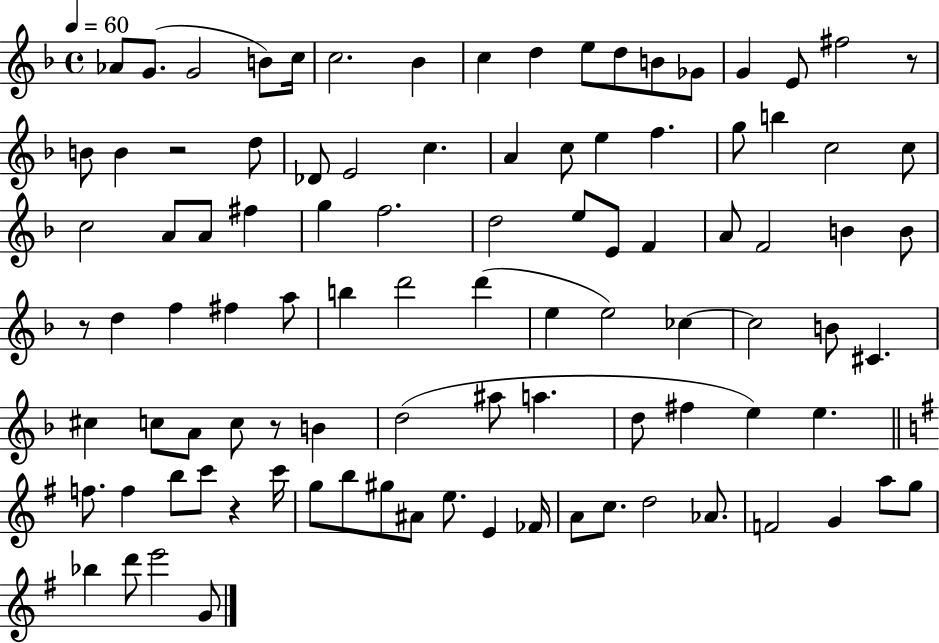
{
  \clef treble
  \time 4/4
  \defaultTimeSignature
  \key f \major
  \tempo 4 = 60
  aes'8 g'8.( g'2 b'8) c''16 | c''2. bes'4 | c''4 d''4 e''8 d''8 b'8 ges'8 | g'4 e'8 fis''2 r8 | \break b'8 b'4 r2 d''8 | des'8 e'2 c''4. | a'4 c''8 e''4 f''4. | g''8 b''4 c''2 c''8 | \break c''2 a'8 a'8 fis''4 | g''4 f''2. | d''2 e''8 e'8 f'4 | a'8 f'2 b'4 b'8 | \break r8 d''4 f''4 fis''4 a''8 | b''4 d'''2 d'''4( | e''4 e''2) ces''4~ | ces''2 b'8 cis'4. | \break cis''4 c''8 a'8 c''8 r8 b'4 | d''2( ais''8 a''4. | d''8 fis''4 e''4) e''4. | \bar "||" \break \key g \major f''8. f''4 b''8 c'''8 r4 c'''16 | g''8 b''8 gis''8 ais'8 e''8. e'4 fes'16 | a'8 c''8. d''2 aes'8. | f'2 g'4 a''8 g''8 | \break bes''4 d'''8 e'''2 g'8 | \bar "|."
}